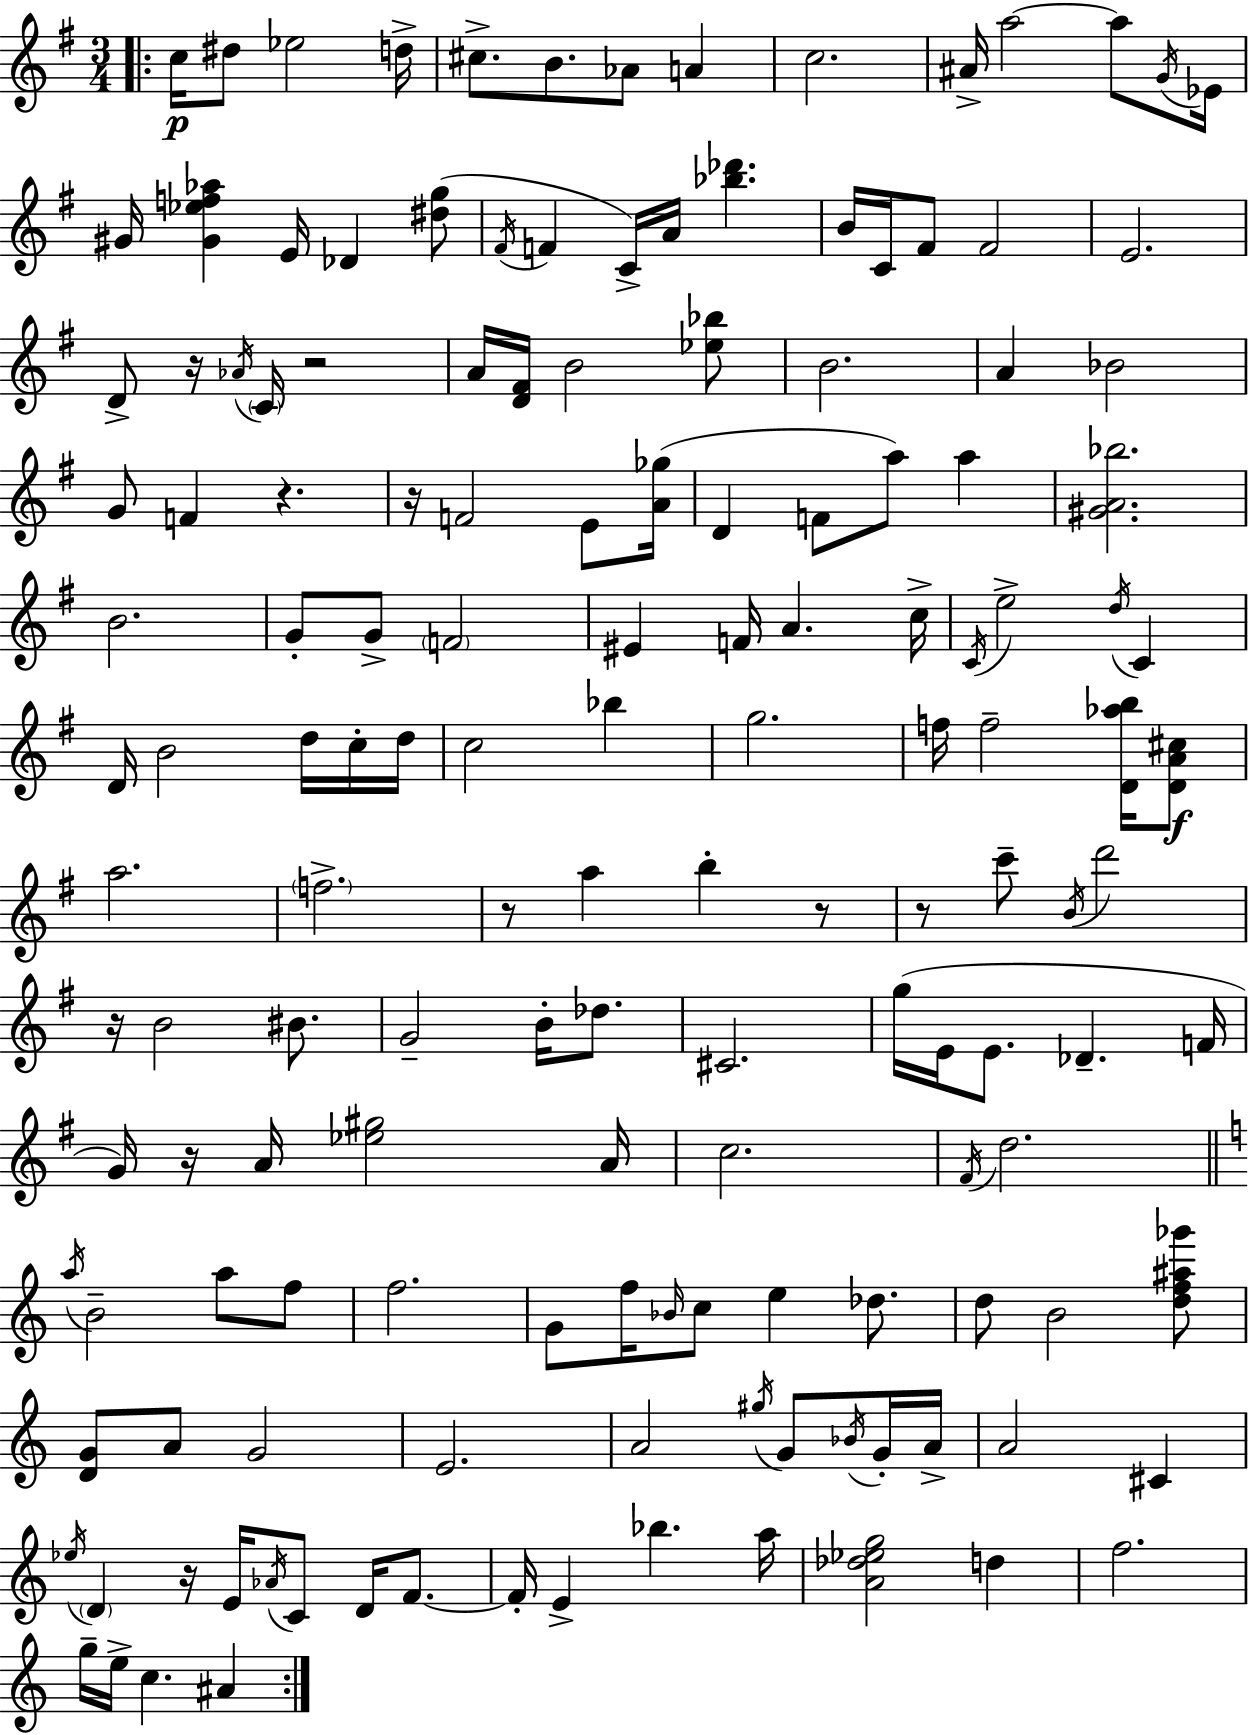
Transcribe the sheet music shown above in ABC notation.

X:1
T:
M:3/4
L:1/8
K:G
|: !p!c/2 ^d _e4 !accent!=d/2 | !accent!^c3/2 B3/2 _A =A2 | c6 | !accent!^A/2 =a4- =a {/G/2} _E/2 |
^G/2 [^G_e=f_a]2 =E/2 _D2 ([^d=g] | {/F/2} =F2 !accent!C/2) A/2 [_b_d']3 | B/2 C/2 F F4 | E6 |
!accent!D z/2 {/_A/2} C/2 z4 | A/2 [DF]/2 B4 [_e_b] | B6 | A2 _B4 |
G =F2 z3 | z/2 =F4 E ([A_g]/2 | D2 =F a) a2 | [^GA_b]6 |
B6 | .G !accent!G =F4 | ^E2 =F/2 A3 !accent!c/2 | {/C/2} !accent!e4 {/d/2} C2 |
D/2 B4 d/2 .c/2 d/2 | c4 _b2 | g6 | =f/2 !tenuto!=f4 [D_ab]/2 !f![D=A^c] |
a6 | !accent!=f6 | z a2 .b2 z | z !tenuto!c' {/B/2} d'4 |
z/2 B4 ^B3/2 | !tenuto!G4 .B/2 _d3/2 | ^C6 | (g/2 E/2 E3/2 !tenuto!_D3 =F/2 |
G/2) z/2 A/2 [_e^g]4 A/2 | c6 | {/F/2} d6 ||
K:Am
{/a/2} !tenuto!B4 a f | f6 | G f/2 {_B/2} c e2 _d3/2 | d B4 [df^a_g'] |
[DG] A G4 | E6 | A4 {/^g/2} =G {/_B/2} .=G/2 !accent!A/2 | A4 ^C2 |
{/_e/2} D2 z/2 =E/2 {/_A/2} C D/2 F3/2- | .F/2 !accent!E2 _b3 a/2 | [A_d_eg]4 =d2 | f6 |
!tenuto!g/2 !accent!e/2 c3 ^A2 :|